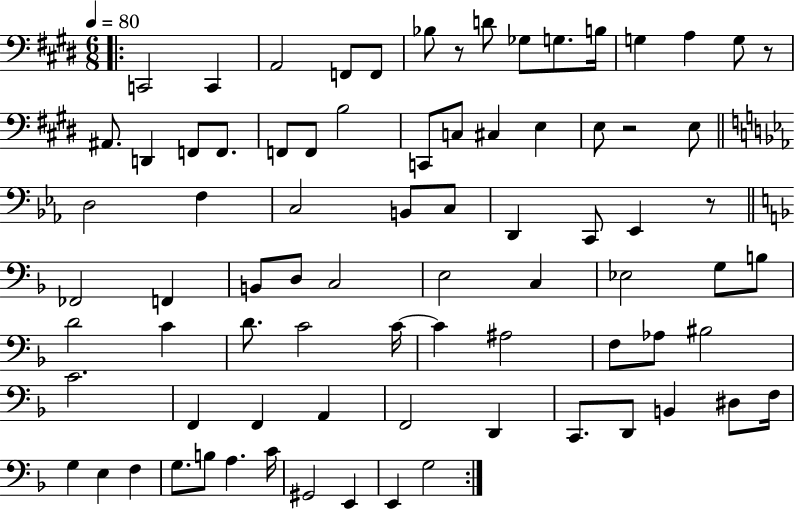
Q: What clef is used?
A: bass